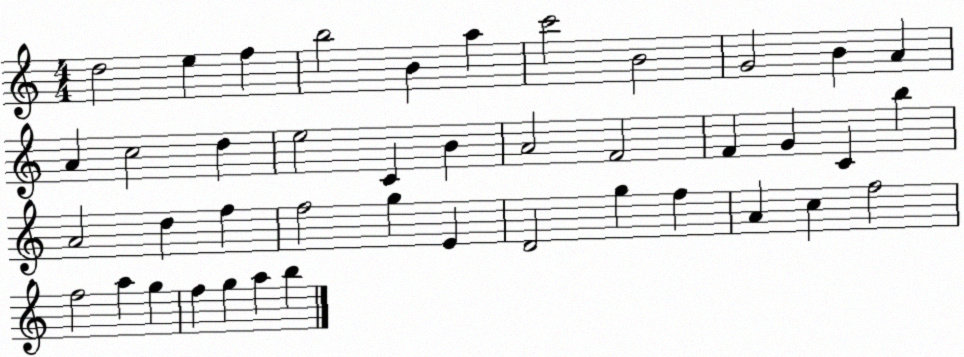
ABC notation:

X:1
T:
M:4/4
L:1/8
K:C
d4 e2 f2 | b4 B2 a2 | c'4 B4 | G4 B2 A2 |
A2 c4 d2 | e4 C2 B2 | A4 F4 | F2 G2 C2 b2 |
A4 d2 f2 | f4 g2 E2 | D4 g2 f2 | A2 c2 f4 |
f4 a2 g2 | f2 g2 a2 b2 |]